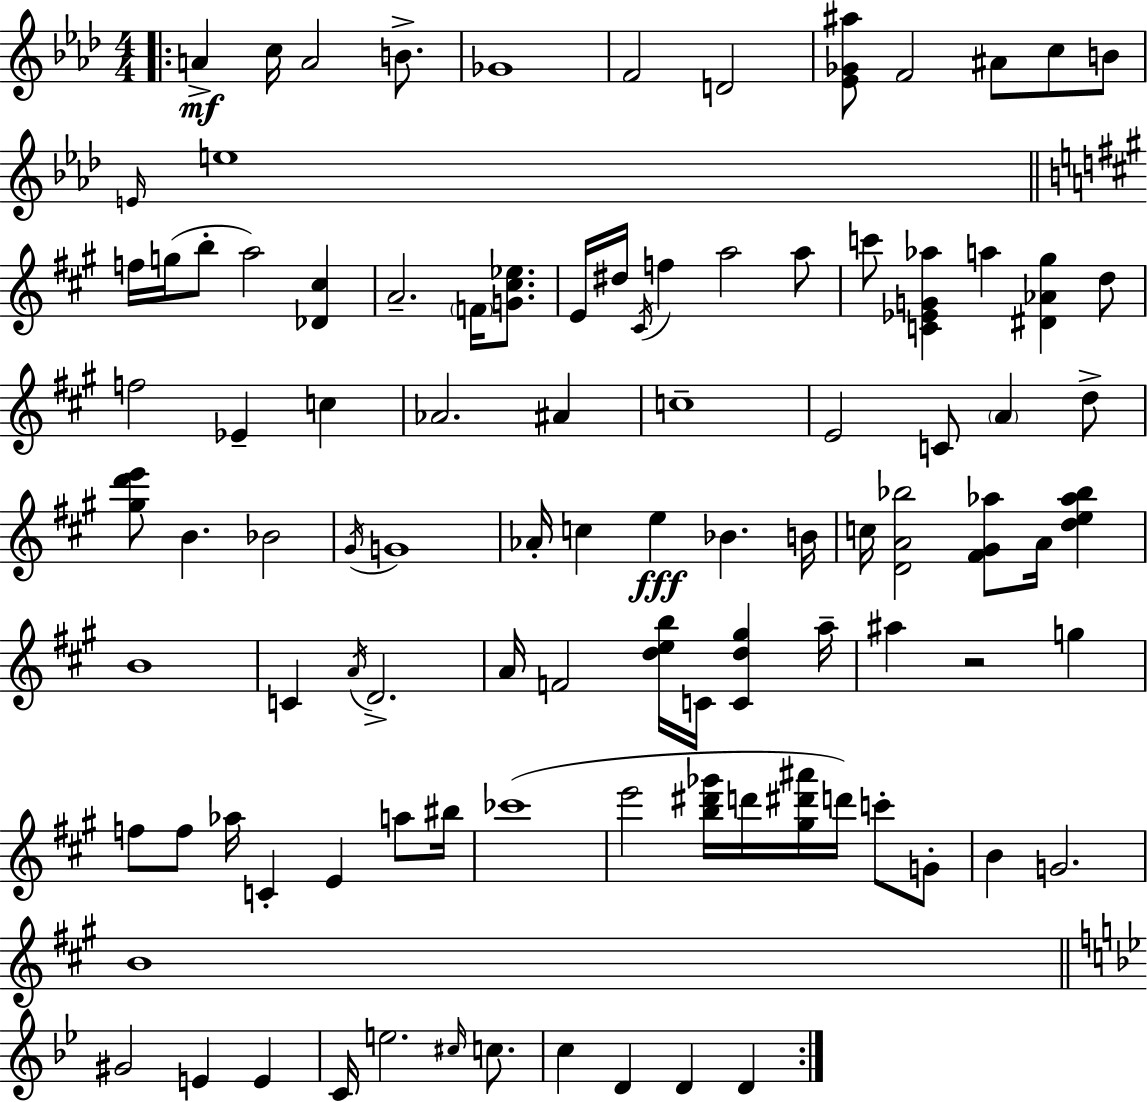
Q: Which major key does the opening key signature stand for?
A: Ab major